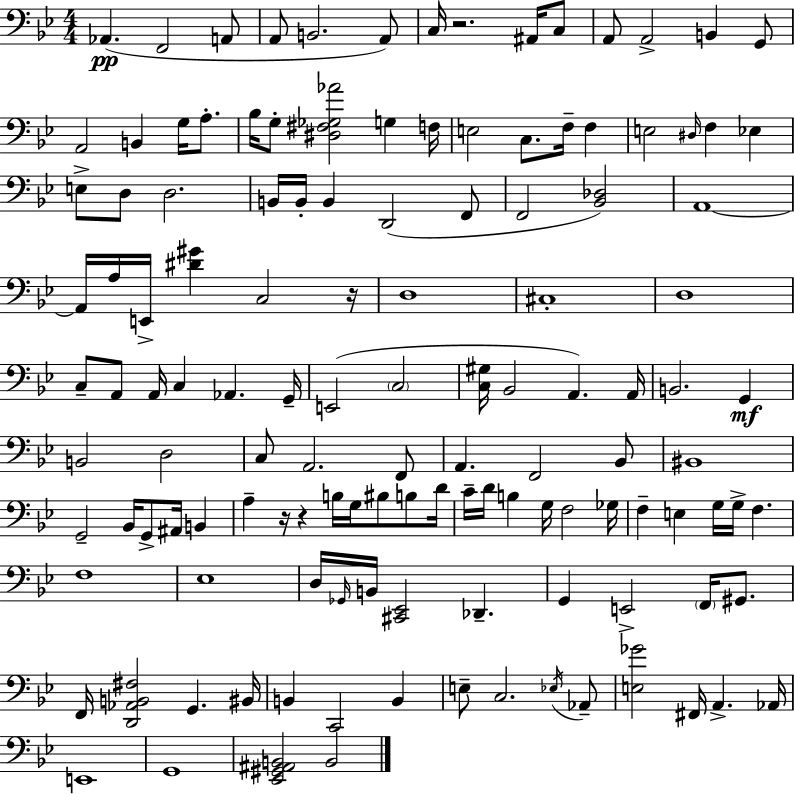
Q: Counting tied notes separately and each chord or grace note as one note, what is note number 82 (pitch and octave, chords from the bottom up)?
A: B3